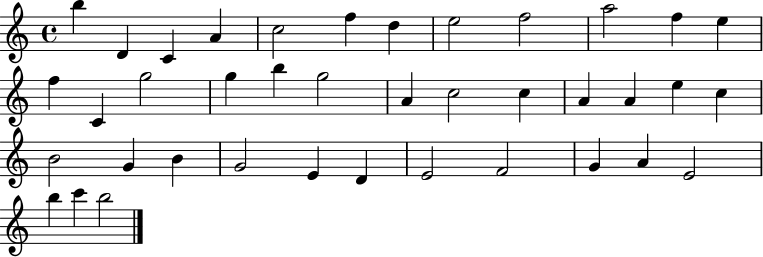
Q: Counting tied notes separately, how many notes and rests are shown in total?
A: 39